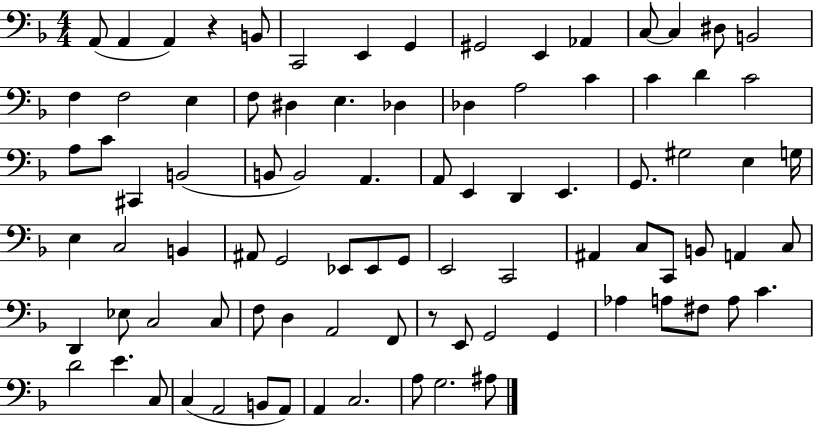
X:1
T:
M:4/4
L:1/8
K:F clef=bass
(A,, A,,2 A,,2) z2 =B,, | C,,4 E,,2 G,,2 | ^G,,4 E,,2 _A,,2 | C,- C,2 ^D, =B,,4 |
F,2 F,4 E,2 | F, ^D,2 E,3 _D,2 | _D,2 A,4 C2 | C2 D2 C4 |
A, C ^C,,2 (=B,,4 | =B,, =B,,4) A,,3 | A,, E,,2 D,,2 E,,3 | G,,3/2 ^G,4 E,2 =G,/2 |
E,2 C,4 =B,,2 | ^A,, G,,4 _E,, _E,, G,, | E,,4 C,,4 | ^A,,2 C, C,, =B,, =A,,2 C, |
D,,2 _E, C,4 C, | F, D,2 A,,4 F,, | z E,, G,,4 G,,2 | _A,2 =A, ^F, =A, C3 |
D4 E3 C, | (C,2 A,,4 =B,, A,,) | A,,2 C,6 | A, G,6 ^A, |]